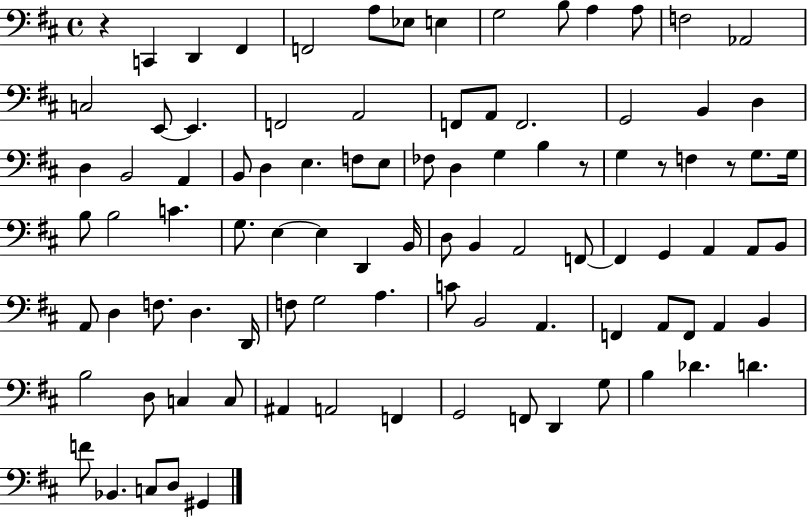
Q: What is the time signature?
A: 4/4